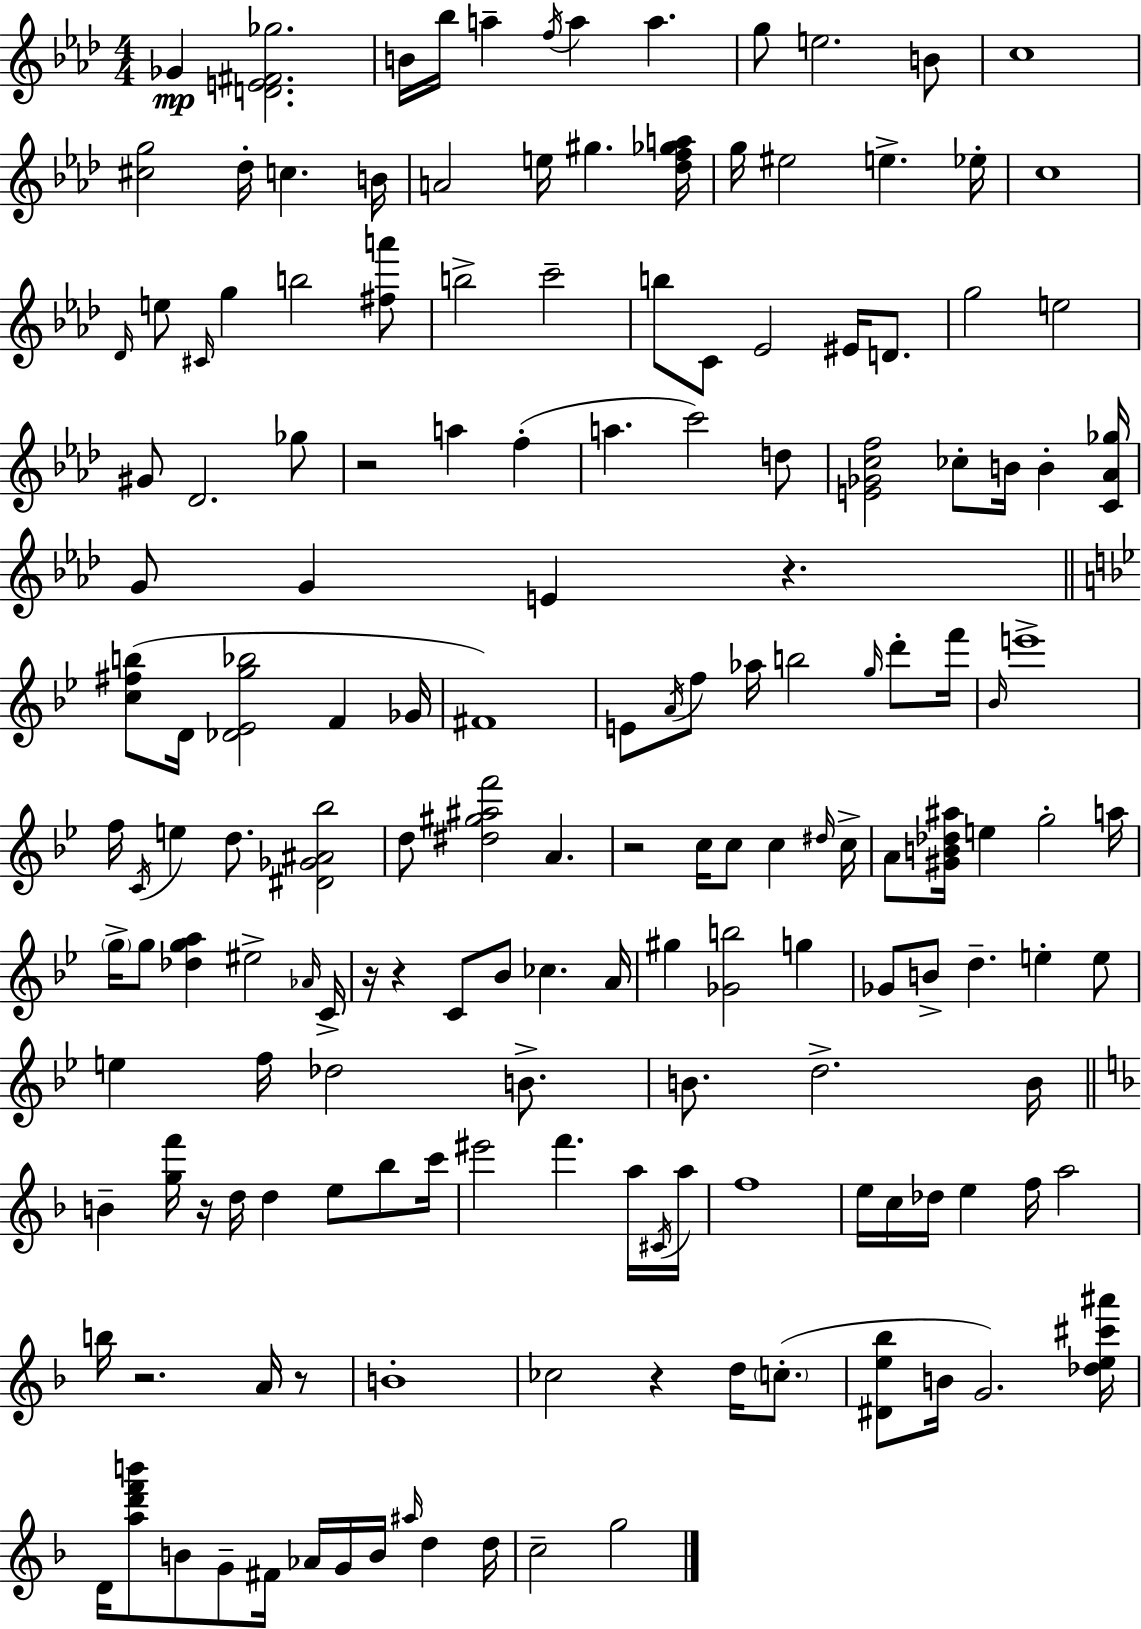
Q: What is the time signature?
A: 4/4